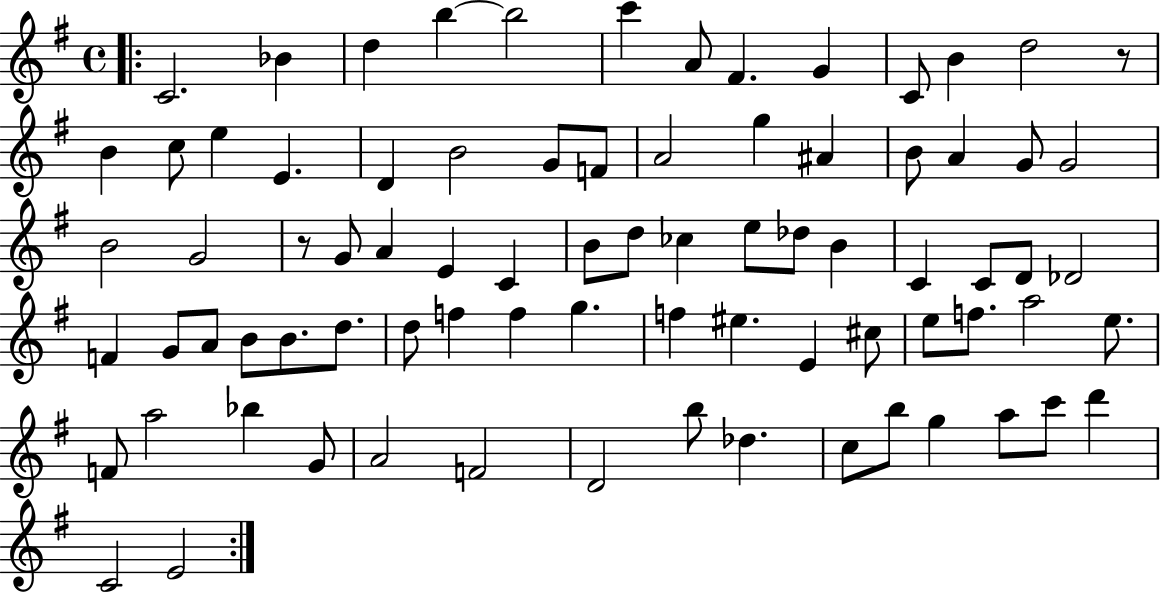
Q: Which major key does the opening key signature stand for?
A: G major